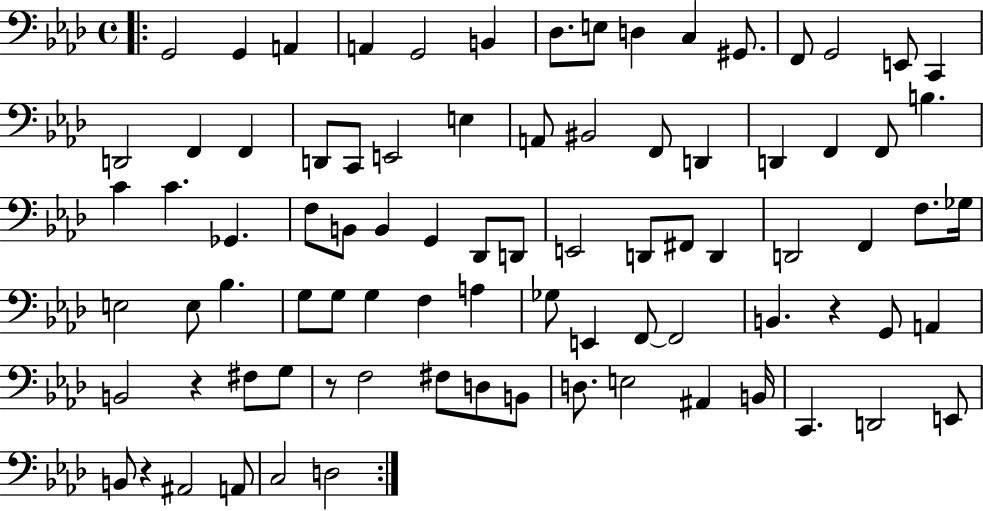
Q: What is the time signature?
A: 4/4